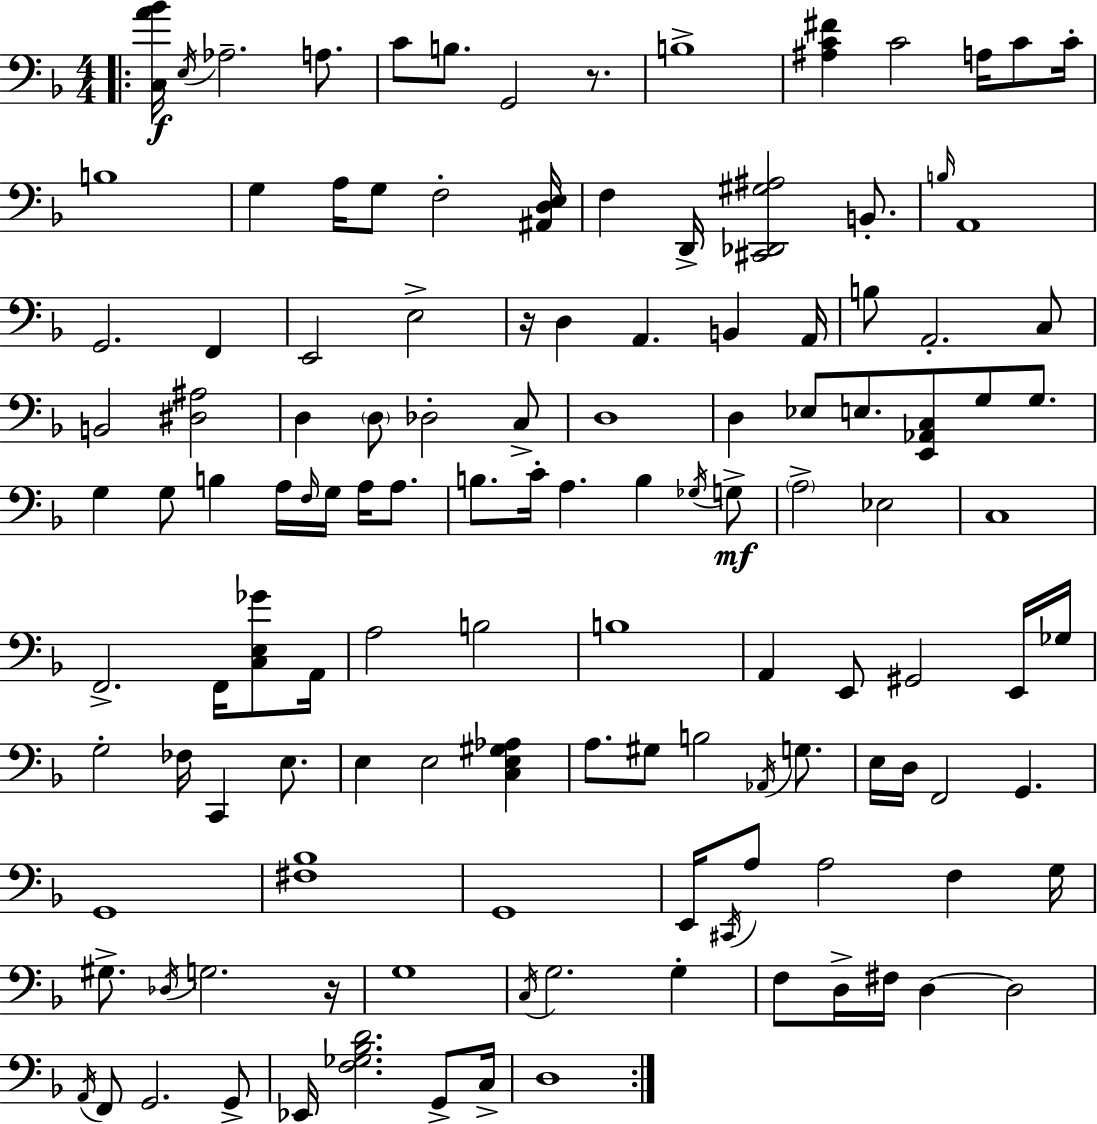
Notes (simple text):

[C3,A4,Bb4]/s {E3/s} Ab3/h. A3/e. C4/e B3/e. G2/h R/e. B3/w [A#3,C4,F#4]/q C4/h A3/s C4/e C4/s B3/w G3/q A3/s G3/e F3/h [A#2,D3,E3]/s F3/q D2/s [C#2,Db2,G#3,A#3]/h B2/e. {B3/s} A2/w G2/h. F2/q E2/h E3/h R/s D3/q A2/q. B2/q A2/s B3/e A2/h. C3/e B2/h [D#3,A#3]/h D3/q D3/e Db3/h C3/e D3/w D3/q Eb3/e E3/e. [E2,Ab2,C3]/e G3/e G3/e. G3/q G3/e B3/q A3/s {F3/s} G3/s A3/s A3/e. B3/e. C4/s A3/q. B3/q {Gb3/s} G3/e A3/h Eb3/h C3/w F2/h. F2/s [C3,E3,Gb4]/e A2/s A3/h B3/h B3/w A2/q E2/e G#2/h E2/s Gb3/s G3/h Fb3/s C2/q E3/e. E3/q E3/h [C3,E3,G#3,Ab3]/q A3/e. G#3/e B3/h {Ab2/s} G3/e. E3/s D3/s F2/h G2/q. G2/w [F#3,Bb3]/w G2/w E2/s {C#2/s} A3/e A3/h F3/q G3/s G#3/e. {Db3/s} G3/h. R/s G3/w {C3/s} G3/h. G3/q F3/e D3/s F#3/s D3/q D3/h {A2/s} F2/e G2/h. G2/e Eb2/s [F3,Gb3,Bb3,D4]/h. G2/e C3/s D3/w